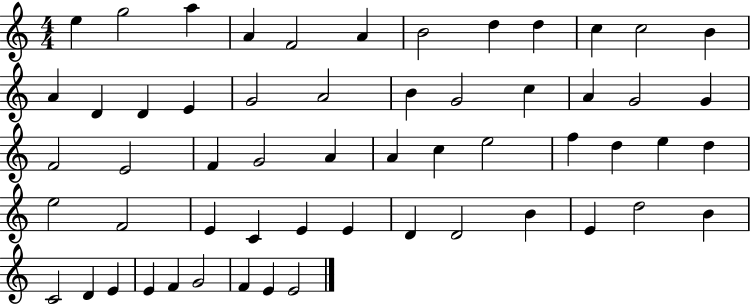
E5/q G5/h A5/q A4/q F4/h A4/q B4/h D5/q D5/q C5/q C5/h B4/q A4/q D4/q D4/q E4/q G4/h A4/h B4/q G4/h C5/q A4/q G4/h G4/q F4/h E4/h F4/q G4/h A4/q A4/q C5/q E5/h F5/q D5/q E5/q D5/q E5/h F4/h E4/q C4/q E4/q E4/q D4/q D4/h B4/q E4/q D5/h B4/q C4/h D4/q E4/q E4/q F4/q G4/h F4/q E4/q E4/h